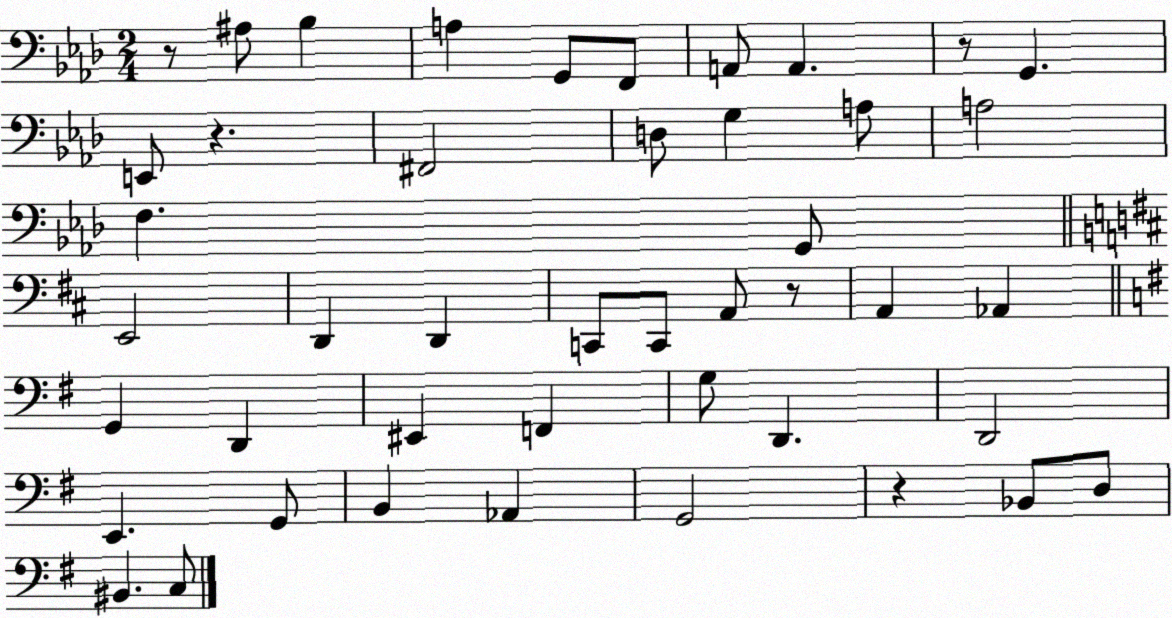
X:1
T:
M:2/4
L:1/8
K:Ab clef=bass
z ^A, B,2 | =A,2 G,, F,, | =A,, =A,,3 | z G,,3 |
=E,, z3 | ^F,,4 | =D, G,2 =A, | =A,4 |
F,3 G,, ||
K:Bm clef=bass
E,,4 | D,,2 D,,2 | =C,, =C,, A,, z | A,,2 _A,,2 ||
K:G clef=bass
G,,2 D,,2 | ^E,,2 =F,,2 | G, D,,3 | D,,4 |
E,,3 G,, | B,,2 _A,,2 | G,,4 | z2 _B,, D, |
^B,,3 C, |]